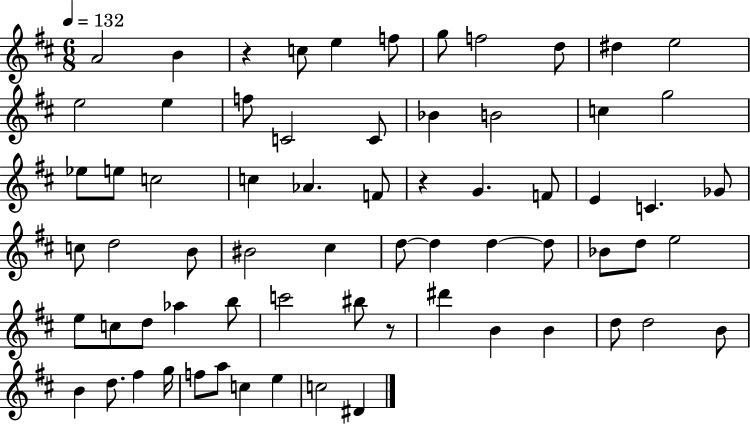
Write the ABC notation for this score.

X:1
T:
M:6/8
L:1/8
Q:1/4=132
K:D
A4 B2 | z2 =c e2 =f | g =f4 d | ^d2 e4 |
e4 e2 | =f =C4 =C | _B2 =B4 | =c2 g4 |
_e =e =c4 | =c2 _A3 =F | z2 G3 =F | E2 =C3 _G |
=c d4 B | ^B4 c2 | d- d2 d2- d | _B d e4 |
e =c d _a2 b | =c'4 ^b z | ^d'2 B2 B2 | d d4 B |
B2 d3/2 f2 g/2 | =f a =c2 e2 | =c4 ^D2 |]